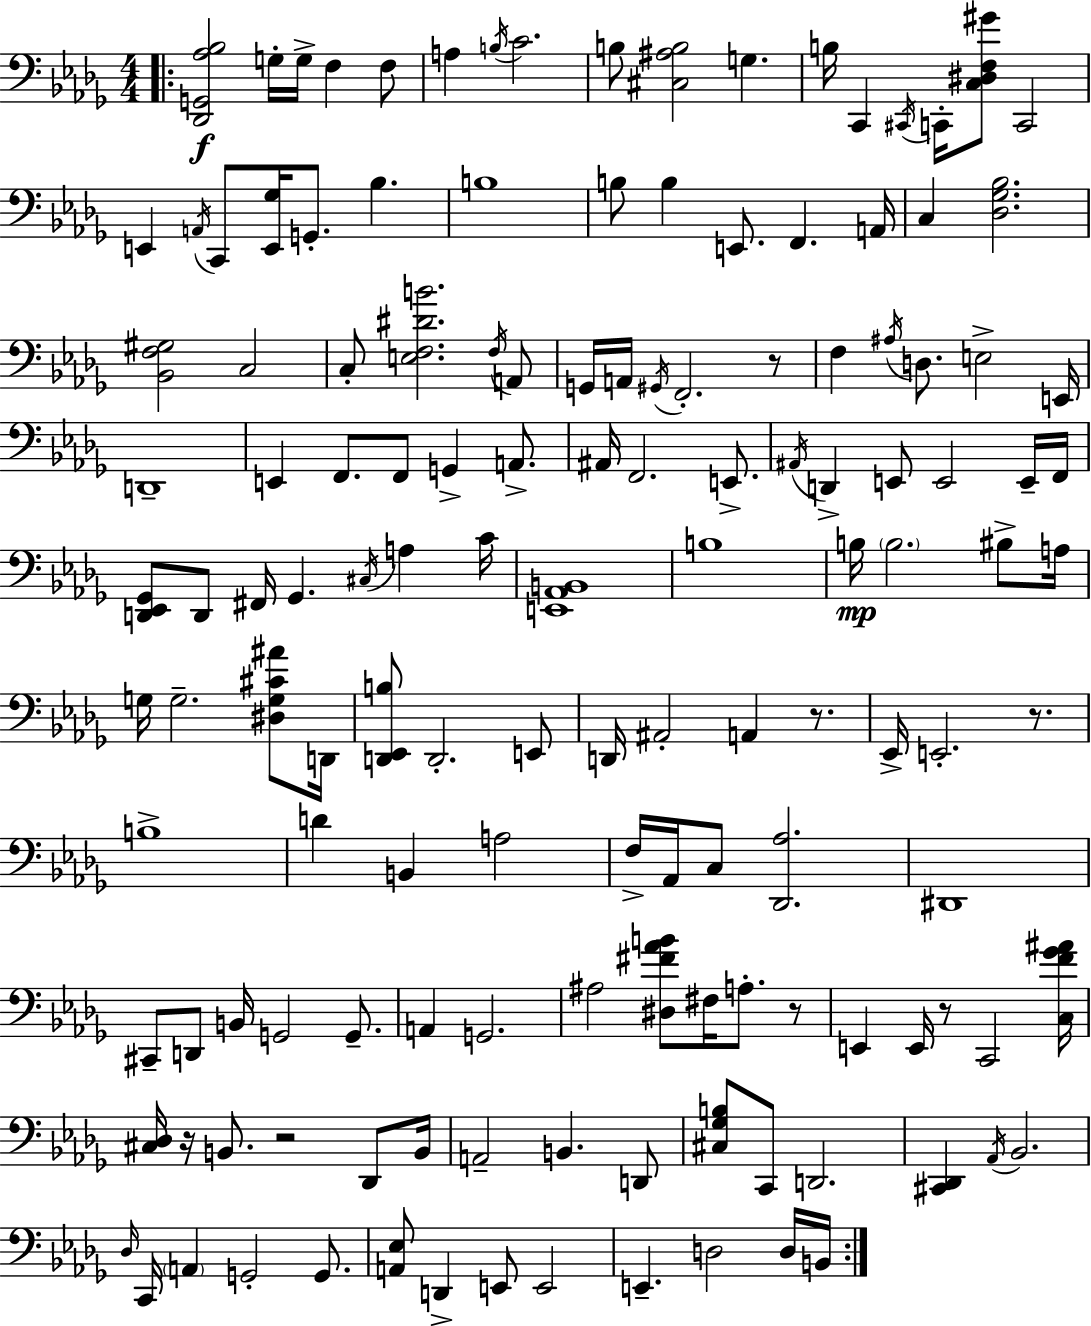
[Db2,G2,Ab3,Bb3]/h G3/s G3/s F3/q F3/e A3/q {B3/s} C4/h. B3/e [C#3,A#3,B3]/h G3/q. B3/s C2/q {C#2/s} C2/s [C3,D#3,F3,G#4]/e C2/h E2/q {A2/s} C2/e [E2,Gb3]/s G2/e. Bb3/q. B3/w B3/e B3/q E2/e. F2/q. A2/s C3/q [Db3,Gb3,Bb3]/h. [Bb2,F3,G#3]/h C3/h C3/e [E3,F3,D#4,B4]/h. {F3/s} A2/e G2/s A2/s {G#2/s} F2/h. R/e F3/q {A#3/s} D3/e. E3/h E2/s D2/w E2/q F2/e. F2/e G2/q A2/e. A#2/s F2/h. E2/e. {A#2/s} D2/q E2/e E2/h E2/s F2/s [D2,Eb2,Gb2]/e D2/e F#2/s Gb2/q. {C#3/s} A3/q C4/s [E2,Ab2,B2]/w B3/w B3/s B3/h. B#3/e A3/s G3/s G3/h. [D#3,G3,C#4,A#4]/e D2/s [D2,Eb2,B3]/e D2/h. E2/e D2/s A#2/h A2/q R/e. Eb2/s E2/h. R/e. B3/w D4/q B2/q A3/h F3/s Ab2/s C3/e [Db2,Ab3]/h. D#2/w C#2/e D2/e B2/s G2/h G2/e. A2/q G2/h. A#3/h [D#3,F#4,Ab4,B4]/e F#3/s A3/e. R/e E2/q E2/s R/e C2/h [C3,F4,Gb4,A#4]/s [C#3,Db3]/s R/s B2/e. R/h Db2/e B2/s A2/h B2/q. D2/e [C#3,Gb3,B3]/e C2/e D2/h. [C#2,Db2]/q {Ab2/s} Bb2/h. {Db3/s} C2/s A2/q G2/h G2/e. [A2,Eb3]/e D2/q E2/e E2/h E2/q. D3/h D3/s B2/s